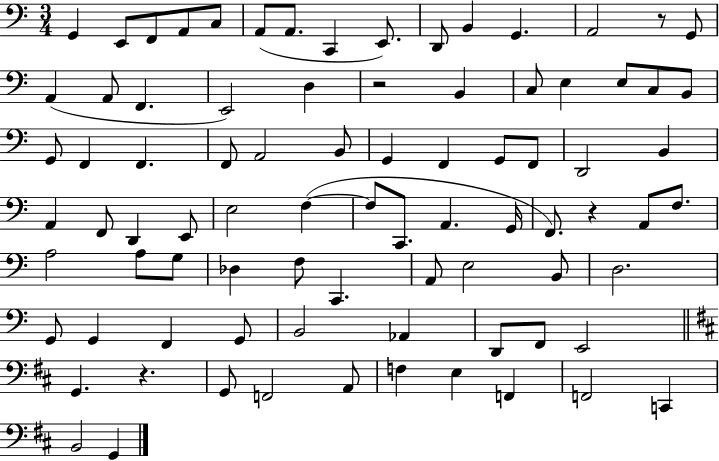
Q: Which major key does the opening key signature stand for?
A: C major